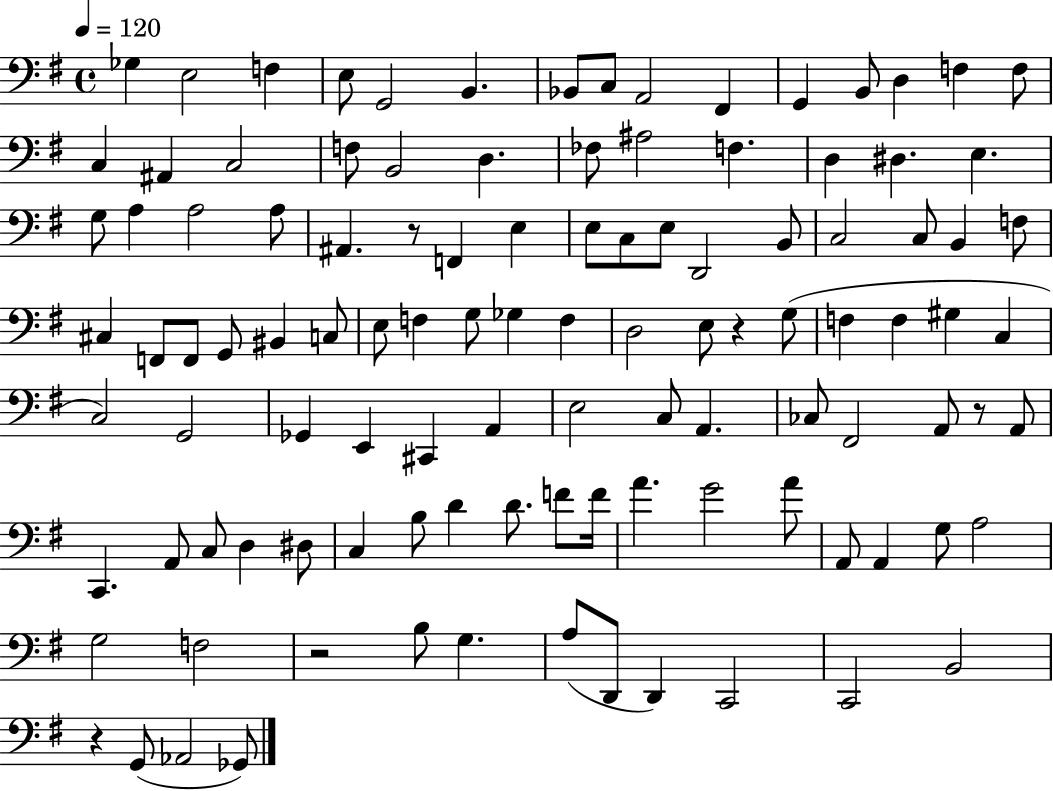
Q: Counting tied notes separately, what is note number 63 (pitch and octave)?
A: G2